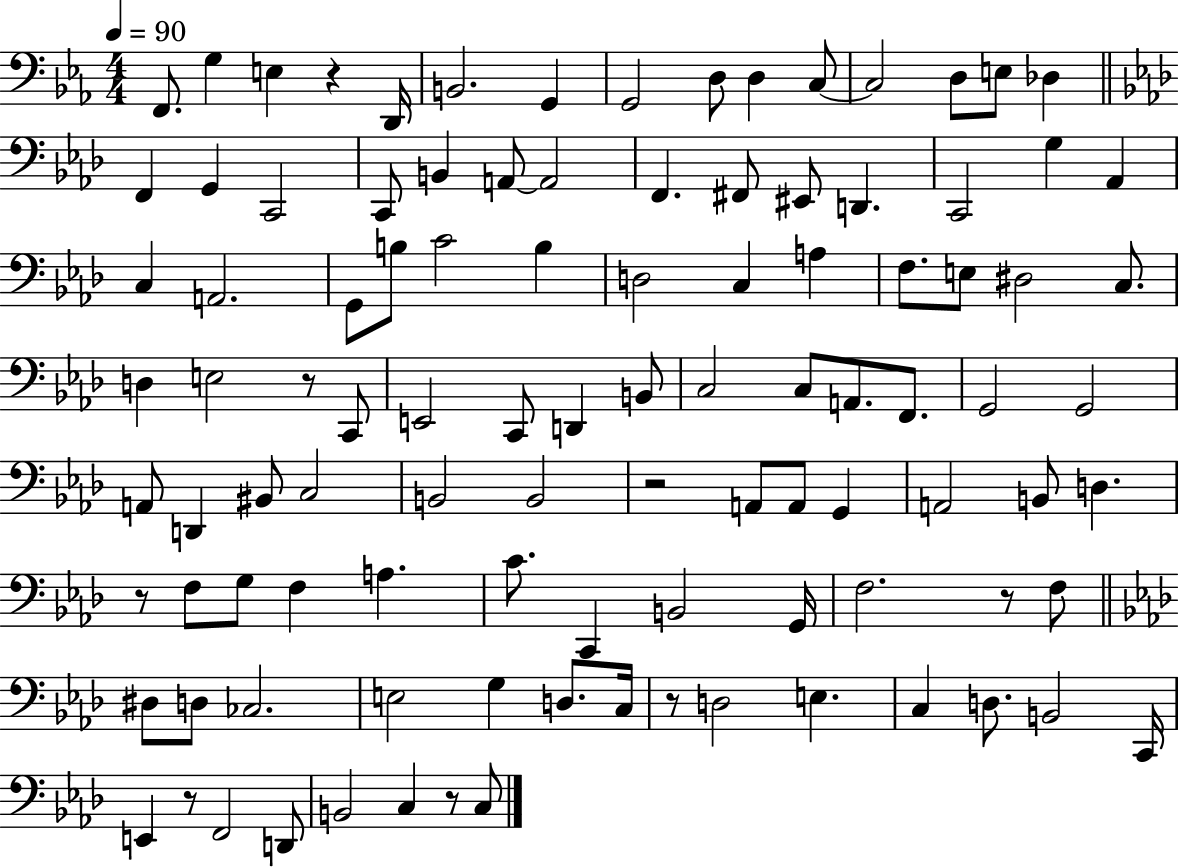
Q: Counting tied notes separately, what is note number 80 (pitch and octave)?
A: E3